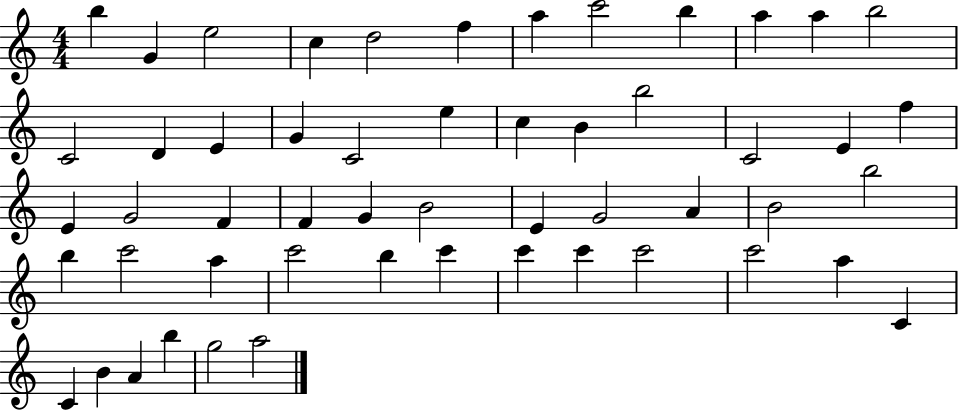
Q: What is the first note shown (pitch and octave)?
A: B5